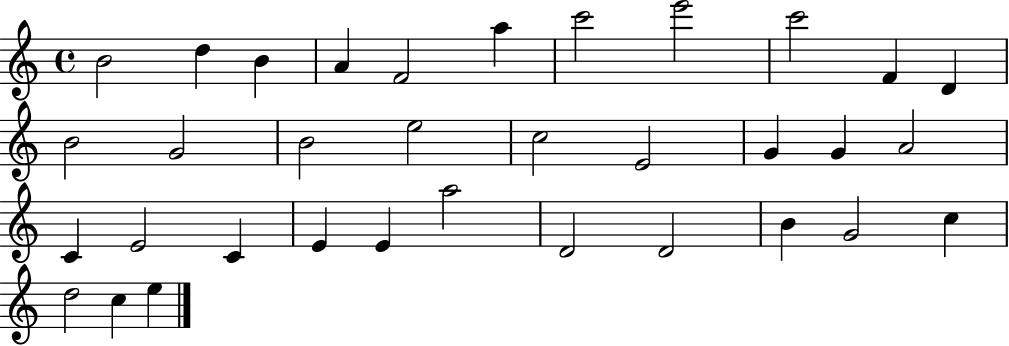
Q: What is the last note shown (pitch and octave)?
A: E5